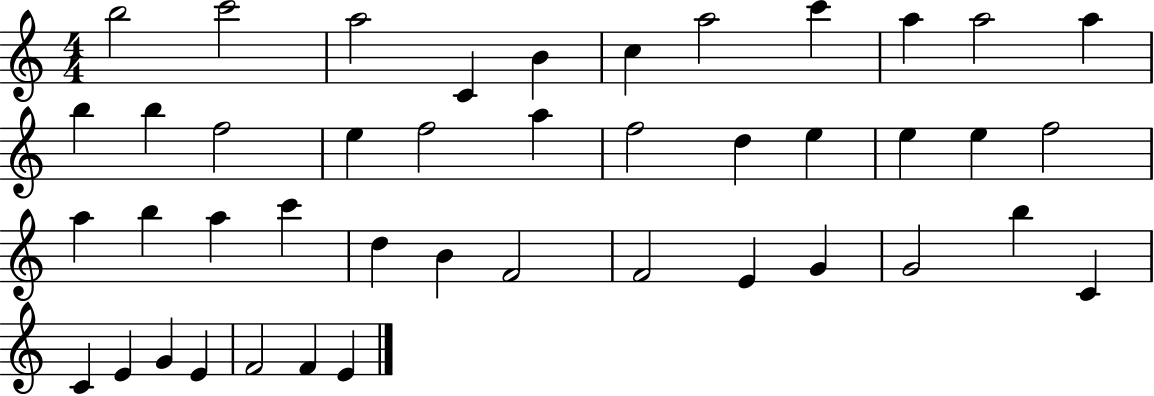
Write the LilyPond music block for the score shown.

{
  \clef treble
  \numericTimeSignature
  \time 4/4
  \key c \major
  b''2 c'''2 | a''2 c'4 b'4 | c''4 a''2 c'''4 | a''4 a''2 a''4 | \break b''4 b''4 f''2 | e''4 f''2 a''4 | f''2 d''4 e''4 | e''4 e''4 f''2 | \break a''4 b''4 a''4 c'''4 | d''4 b'4 f'2 | f'2 e'4 g'4 | g'2 b''4 c'4 | \break c'4 e'4 g'4 e'4 | f'2 f'4 e'4 | \bar "|."
}